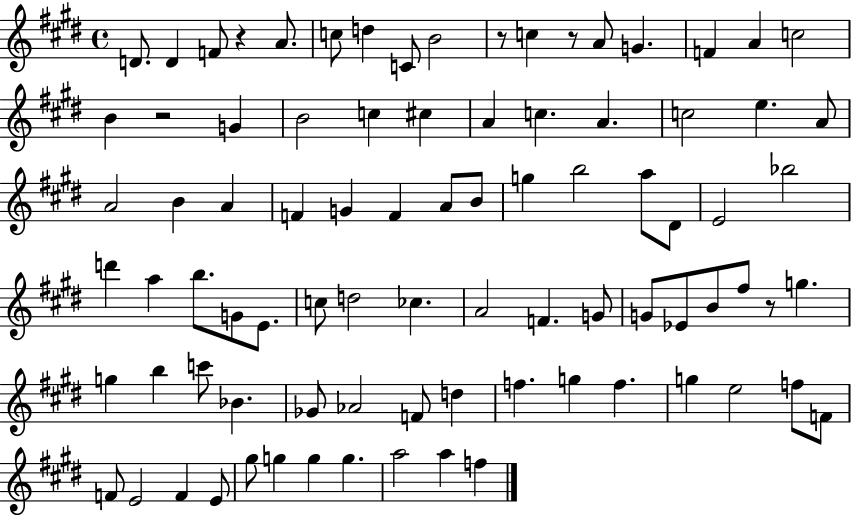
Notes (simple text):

D4/e. D4/q F4/e R/q A4/e. C5/e D5/q C4/e B4/h R/e C5/q R/e A4/e G4/q. F4/q A4/q C5/h B4/q R/h G4/q B4/h C5/q C#5/q A4/q C5/q. A4/q. C5/h E5/q. A4/e A4/h B4/q A4/q F4/q G4/q F4/q A4/e B4/e G5/q B5/h A5/e D#4/e E4/h Bb5/h D6/q A5/q B5/e. G4/e E4/e. C5/e D5/h Cb5/q. A4/h F4/q. G4/e G4/e Eb4/e B4/e F#5/e R/e G5/q. G5/q B5/q C6/e Bb4/q. Gb4/e Ab4/h F4/e D5/q F5/q. G5/q F5/q. G5/q E5/h F5/e F4/e F4/e E4/h F4/q E4/e G#5/e G5/q G5/q G5/q. A5/h A5/q F5/q